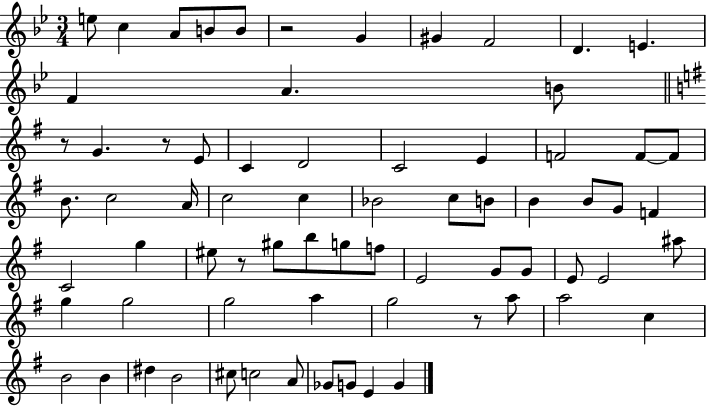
{
  \clef treble
  \numericTimeSignature
  \time 3/4
  \key bes \major
  e''8 c''4 a'8 b'8 b'8 | r2 g'4 | gis'4 f'2 | d'4. e'4. | \break f'4 a'4. b'8 | \bar "||" \break \key g \major r8 g'4. r8 e'8 | c'4 d'2 | c'2 e'4 | f'2 f'8~ f'8 | \break b'8. c''2 a'16 | c''2 c''4 | bes'2 c''8 b'8 | b'4 b'8 g'8 f'4 | \break c'2 g''4 | eis''8 r8 gis''8 b''8 g''8 f''8 | e'2 g'8 g'8 | e'8 e'2 ais''8 | \break g''4 g''2 | g''2 a''4 | g''2 r8 a''8 | a''2 c''4 | \break b'2 b'4 | dis''4 b'2 | cis''8 c''2 a'8 | ges'8 g'8 e'4 g'4 | \break \bar "|."
}